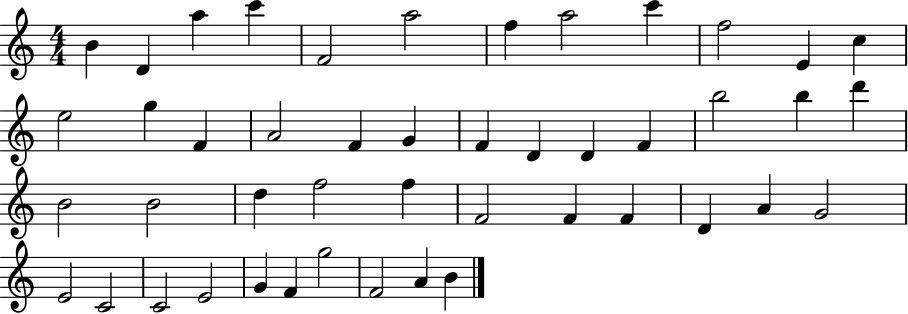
{
  \clef treble
  \numericTimeSignature
  \time 4/4
  \key c \major
  b'4 d'4 a''4 c'''4 | f'2 a''2 | f''4 a''2 c'''4 | f''2 e'4 c''4 | \break e''2 g''4 f'4 | a'2 f'4 g'4 | f'4 d'4 d'4 f'4 | b''2 b''4 d'''4 | \break b'2 b'2 | d''4 f''2 f''4 | f'2 f'4 f'4 | d'4 a'4 g'2 | \break e'2 c'2 | c'2 e'2 | g'4 f'4 g''2 | f'2 a'4 b'4 | \break \bar "|."
}